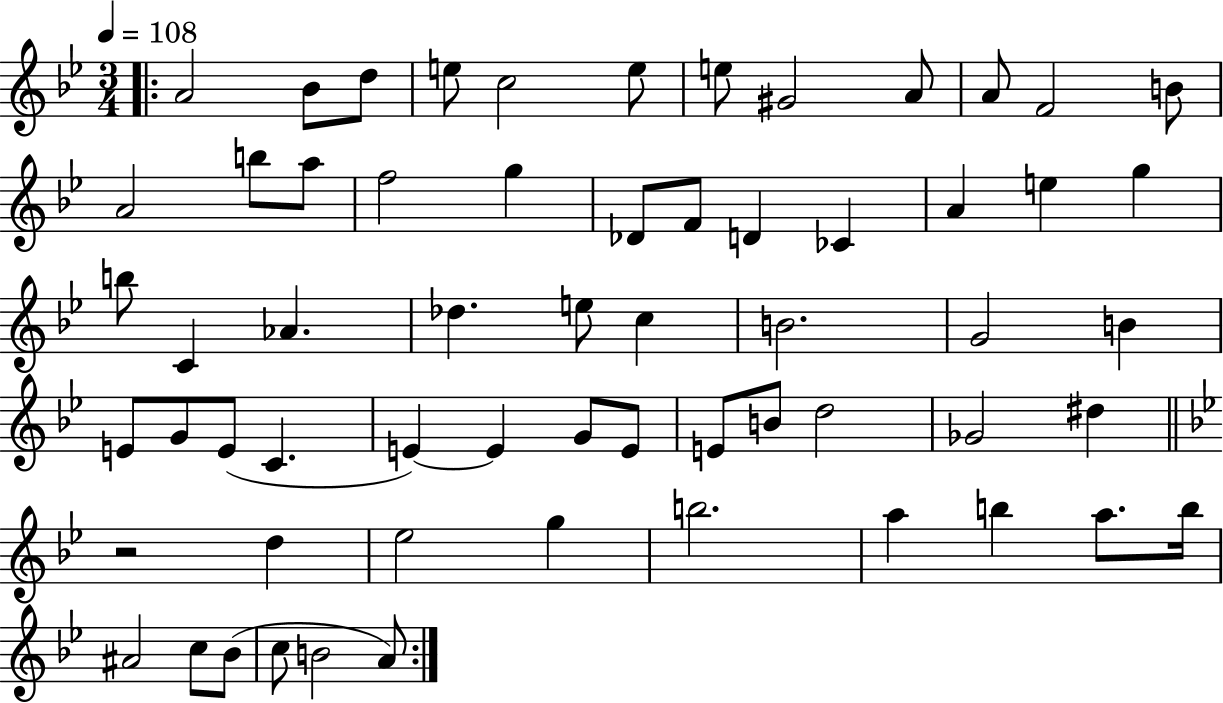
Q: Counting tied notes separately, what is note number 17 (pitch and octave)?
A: G5